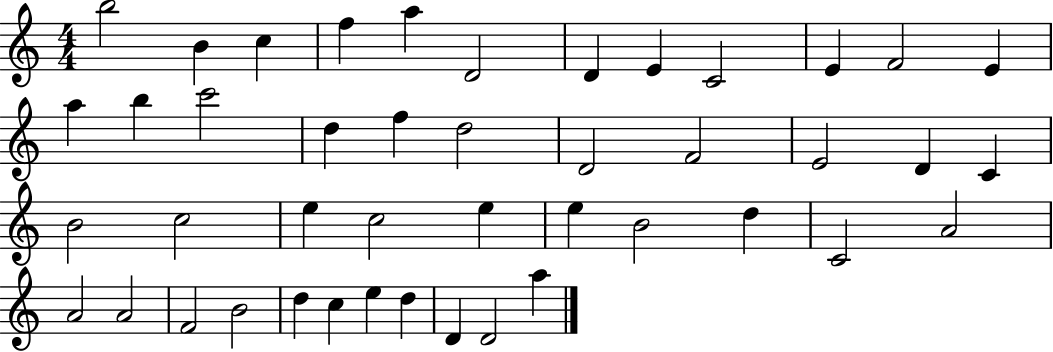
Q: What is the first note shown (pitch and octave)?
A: B5